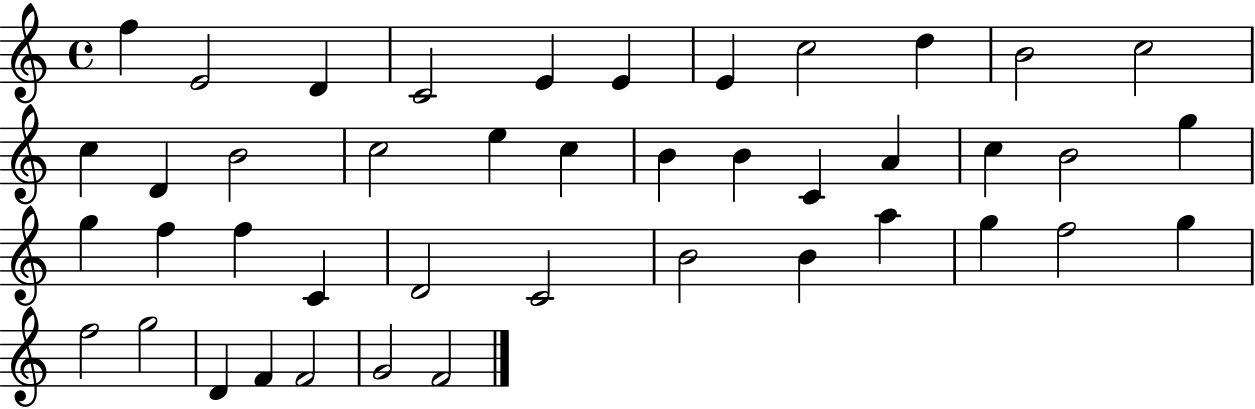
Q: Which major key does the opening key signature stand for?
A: C major